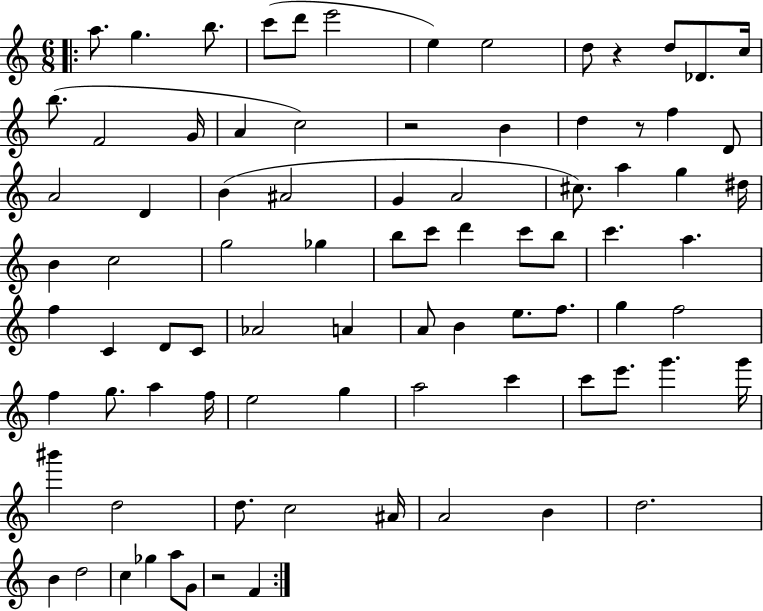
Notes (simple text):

A5/e. G5/q. B5/e. C6/e D6/e E6/h E5/q E5/h D5/e R/q D5/e Db4/e. C5/s B5/e. F4/h G4/s A4/q C5/h R/h B4/q D5/q R/e F5/q D4/e A4/h D4/q B4/q A#4/h G4/q A4/h C#5/e. A5/q G5/q D#5/s B4/q C5/h G5/h Gb5/q B5/e C6/e D6/q C6/e B5/e C6/q. A5/q. F5/q C4/q D4/e C4/e Ab4/h A4/q A4/e B4/q E5/e. F5/e. G5/q F5/h F5/q G5/e. A5/q F5/s E5/h G5/q A5/h C6/q C6/e E6/e. G6/q. G6/s B#6/q D5/h D5/e. C5/h A#4/s A4/h B4/q D5/h. B4/q D5/h C5/q Gb5/q A5/e G4/e R/h F4/q